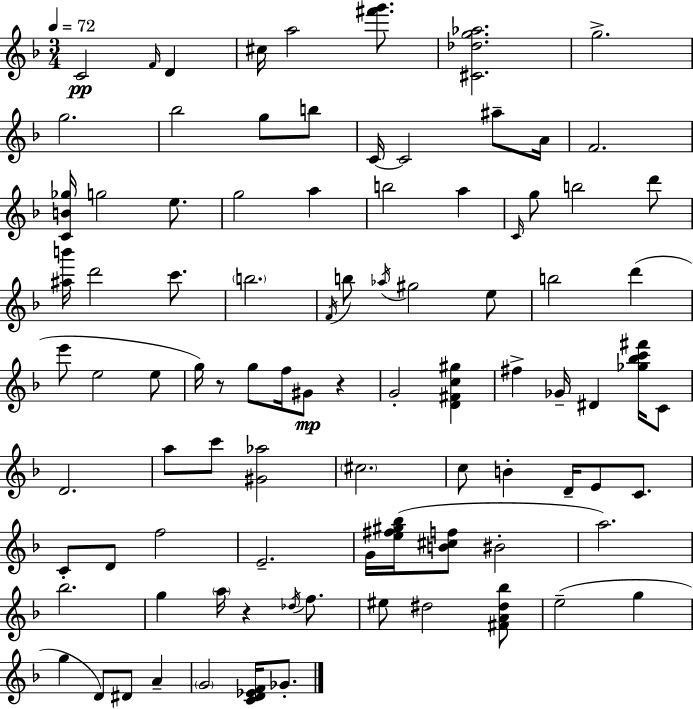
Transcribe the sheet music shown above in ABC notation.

X:1
T:
M:3/4
L:1/8
Q:1/4=72
K:Dm
!pp!C4 {F/2} D2 | ^c/2 a4 [^f'g']3/2 | [^C_dg_a]6 | !accent!g6 |
g6 | b4 g =b | C/2- C4 !tenuto!^a =A/2 | F6 |
[C=B_g]/2 =g4 e3/2 | g4 a2 | =b4 a2 | {C/2} g =b4 d' |
[^a=b']/2 d'4 c'3/2 | =b6 | {/F/2} =b {/_a/2} ^g4 e | =b4 (d'2 |
e' e4 e | g/2) z g f/2 !mp!^G z2 | .G4 [D^Fc^g]2 | !accent!^f2 !tenuto!_G/2 ^D2 [_gbc'^f']/2 C |
D6 | a c' [^G_a]4 | ^c6 | c .=B2 !tenuto!D/2 E C3/2 |
.C D f4 | !tenuto!E6 | G/2 ([e^f^gb]/2 [=B^c=f] .^B4 | a6) |
b6 | g2 a/2 z2 {/_d/2} f3/2 | ^e ^d4 [^FA^db] | (!tenuto!e4 g2 |
g2 D) ^D !tenuto!A2 | G4 [CD_EF]/2 ._G3/2 |]